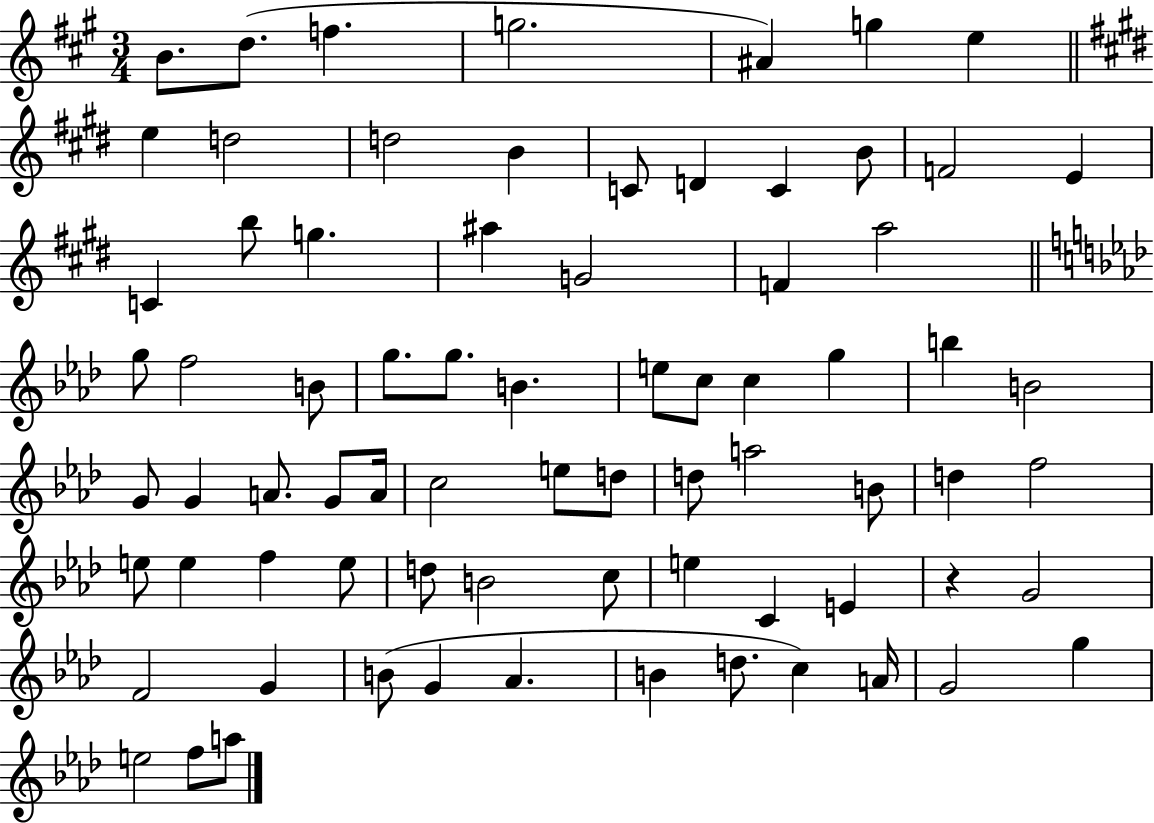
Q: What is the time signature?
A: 3/4